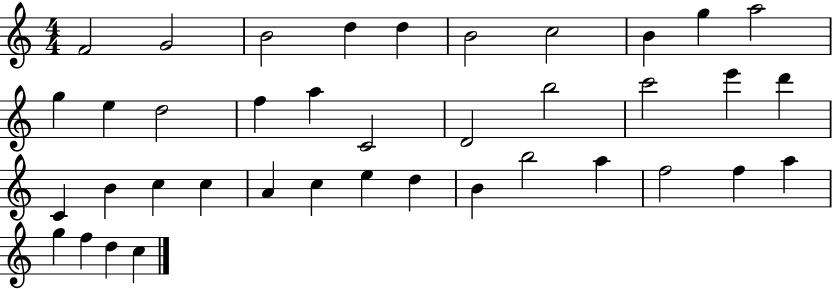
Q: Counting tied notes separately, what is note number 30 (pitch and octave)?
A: B4